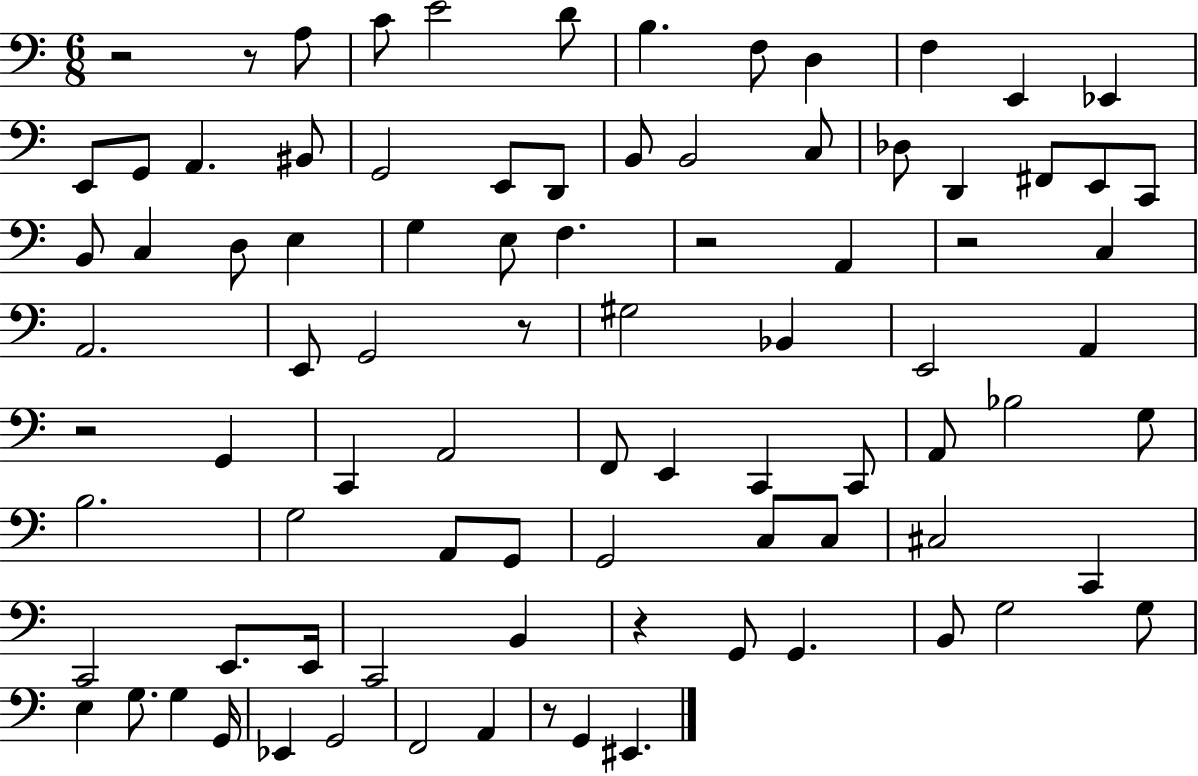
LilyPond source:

{
  \clef bass
  \numericTimeSignature
  \time 6/8
  \key c \major
  r2 r8 a8 | c'8 e'2 d'8 | b4. f8 d4 | f4 e,4 ees,4 | \break e,8 g,8 a,4. bis,8 | g,2 e,8 d,8 | b,8 b,2 c8 | des8 d,4 fis,8 e,8 c,8 | \break b,8 c4 d8 e4 | g4 e8 f4. | r2 a,4 | r2 c4 | \break a,2. | e,8 g,2 r8 | gis2 bes,4 | e,2 a,4 | \break r2 g,4 | c,4 a,2 | f,8 e,4 c,4 c,8 | a,8 bes2 g8 | \break b2. | g2 a,8 g,8 | g,2 c8 c8 | cis2 c,4 | \break c,2 e,8. e,16 | c,2 b,4 | r4 g,8 g,4. | b,8 g2 g8 | \break e4 g8. g4 g,16 | ees,4 g,2 | f,2 a,4 | r8 g,4 eis,4. | \break \bar "|."
}